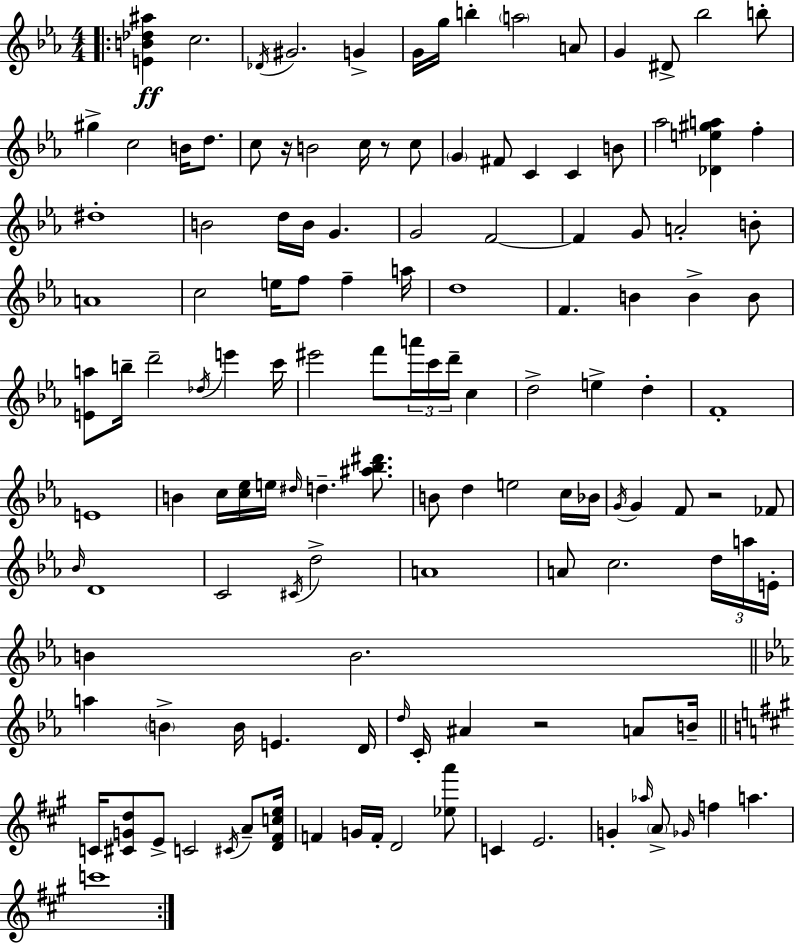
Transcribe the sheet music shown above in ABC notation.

X:1
T:
M:4/4
L:1/8
K:Eb
|: !ff![=E=B_d^a]2 c6 | {/_D/2} ^G6 !accent!=G2 | G/2 g/2 .=b2 =a4 =A | G2 !accent!^D b4 .=b |
!accent!^g2 c4 =B/2 d3/2 | c z/2 =B4 c/2 z c | G2 ^F C2 C2 =B | a4 [_D=e^g=a]2 .f2 |
.^d8 | =B4 d/2 =B/2 G3 | G4 F4- | F2 G .=A4 .=B |
=A8 | c4 =e/2 f !tenuto!f2 =a/2 | d8 | F3 =B2 !accent!=B2 =B |
[=E=a] !tenuto!=b/2 !tenuto!d'4 {/_d/2} =e'2 c'/2 | ^e'4 f' (3=a'/2 c'/2 !tenuto!d'/2 c2 | !accent!d4 !accent!=e2 .d2 | .F8 |
=E8 | =B2 c/2 [ce]/2 =e/2 {^d/2} !tenuto!=d3 [^a_b^d']3/2 | =B d2 =e4 c/2 _B/2 | {/G/2} G2 F z4 _F |
{B/2} D8 | C4 {/^C/2} !accent!d4 | =A8 | =A c6 (3d/2 =a/2 .=E/2 |
=B2 =B6 ||
K:Cm
=a2 !accent!=B2 =B/2 =E3 D/2 | {d/2} .C/2 ^A2 z4 =A !tenuto!=B/2 ||
K:A
=C/2 [^C=Gd] !accent!E =C4 {/^C/2} !tenuto!A [DF=ce]/2 | =F2 =G/2 .=F/2 D4 [_ea'] | =C2 E6 | .=G2 {_a/2} !accent!=A {_G/2} =f2 =a3 |
=c'8 :|